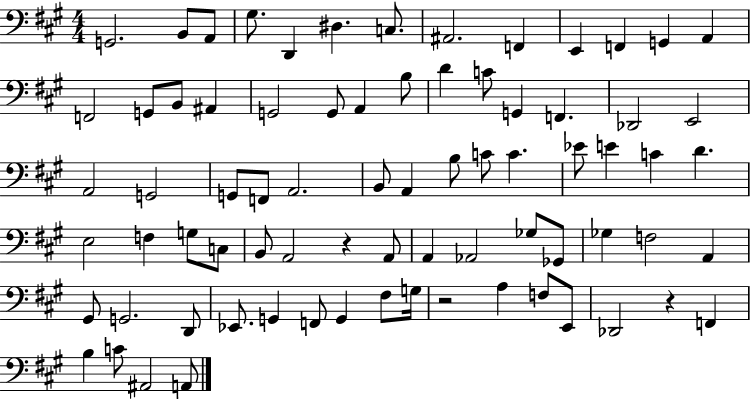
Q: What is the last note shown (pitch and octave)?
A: A2